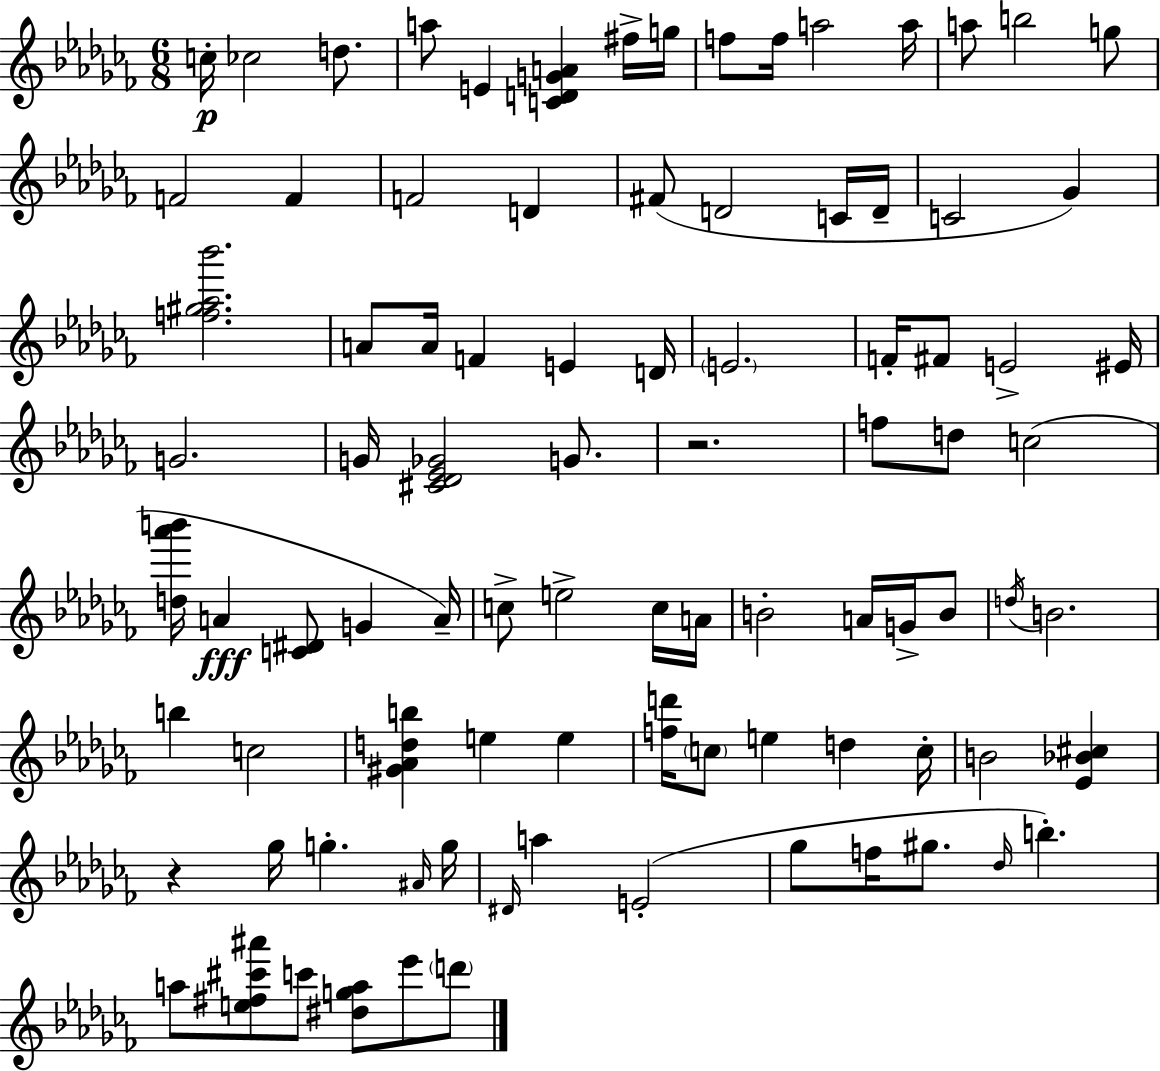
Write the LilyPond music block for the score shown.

{
  \clef treble
  \numericTimeSignature
  \time 6/8
  \key aes \minor
  c''16-.\p ces''2 d''8. | a''8 e'4 <c' d' g' a'>4 fis''16-> g''16 | f''8 f''16 a''2 a''16 | a''8 b''2 g''8 | \break f'2 f'4 | f'2 d'4 | fis'8( d'2 c'16 d'16-- | c'2 ges'4) | \break <f'' gis'' aes'' bes'''>2. | a'8 a'16 f'4 e'4 d'16 | \parenthesize e'2. | f'16-. fis'8 e'2-> eis'16 | \break g'2. | g'16 <cis' des' ees' ges'>2 g'8. | r2. | f''8 d''8 c''2( | \break <d'' aes''' b'''>16 a'4\fff <c' dis'>8 g'4 a'16--) | c''8-> e''2-> c''16 a'16 | b'2-. a'16 g'16-> b'8 | \acciaccatura { d''16 } b'2. | \break b''4 c''2 | <gis' aes' d'' b''>4 e''4 e''4 | <f'' d'''>16 \parenthesize c''8 e''4 d''4 c''16-. | b'2 <ees' bes' cis''>4 | \break r4 ges''16 g''4.-. \grace { ais'16 } g''16 | \grace { dis'16 } a''4 e'2-.( | ges''8 f''16 gis''8. \grace { des''16 }) b''4.-. | a''8 <e'' fis'' cis''' ais'''>8 c'''8 <dis'' g'' a''>8 ees'''8 \parenthesize d'''8 | \break \bar "|."
}